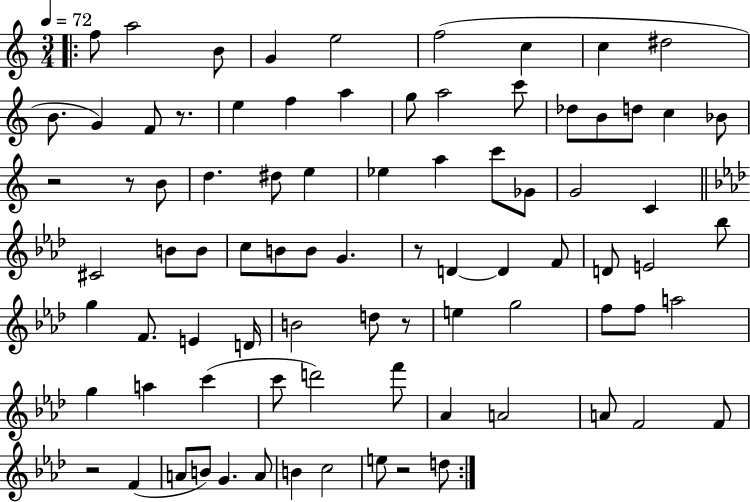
{
  \clef treble
  \numericTimeSignature
  \time 3/4
  \key c \major
  \tempo 4 = 72
  \repeat volta 2 { \bar ".|:" f''8 a''2 b'8 | g'4 e''2 | f''2( c''4 | c''4 dis''2 | \break b'8. g'4) f'8 r8. | e''4 f''4 a''4 | g''8 a''2 c'''8 | des''8 b'8 d''8 c''4 bes'8 | \break r2 r8 b'8 | d''4. dis''8 e''4 | ees''4 a''4 c'''8 ges'8 | g'2 c'4 | \break \bar "||" \break \key f \minor cis'2 b'8 b'8 | c''8 b'8 b'8 g'4. | r8 d'4~ d'4 f'8 | d'8 e'2 bes''8 | \break g''4 f'8. e'4 d'16 | b'2 d''8 r8 | e''4 g''2 | f''8 f''8 a''2 | \break g''4 a''4 c'''4( | c'''8 d'''2) f'''8 | aes'4 a'2 | a'8 f'2 f'8 | \break r2 f'4( | a'8 b'8) g'4. a'8 | b'4 c''2 | e''8 r2 d''8 | \break }
}